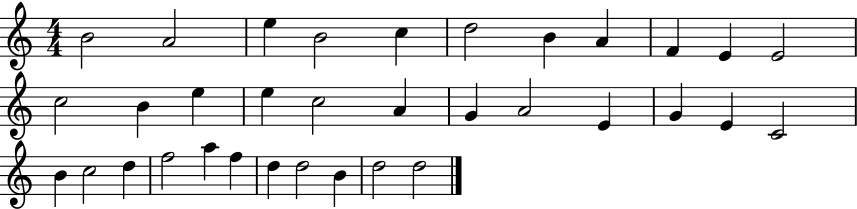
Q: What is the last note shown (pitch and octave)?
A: D5